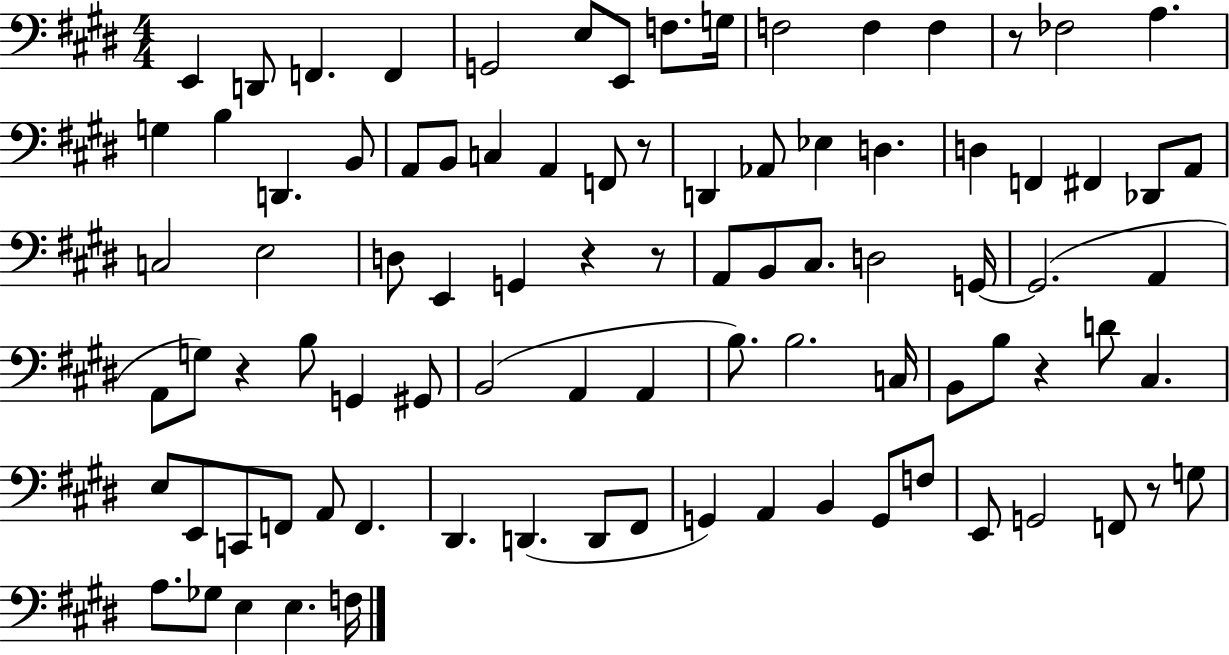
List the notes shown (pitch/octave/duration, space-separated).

E2/q D2/e F2/q. F2/q G2/h E3/e E2/e F3/e. G3/s F3/h F3/q F3/q R/e Fb3/h A3/q. G3/q B3/q D2/q. B2/e A2/e B2/e C3/q A2/q F2/e R/e D2/q Ab2/e Eb3/q D3/q. D3/q F2/q F#2/q Db2/e A2/e C3/h E3/h D3/e E2/q G2/q R/q R/e A2/e B2/e C#3/e. D3/h G2/s G2/h. A2/q A2/e G3/e R/q B3/e G2/q G#2/e B2/h A2/q A2/q B3/e. B3/h. C3/s B2/e B3/e R/q D4/e C#3/q. E3/e E2/e C2/e F2/e A2/e F2/q. D#2/q. D2/q. D2/e F#2/e G2/q A2/q B2/q G2/e F3/e E2/e G2/h F2/e R/e G3/e A3/e. Gb3/e E3/q E3/q. F3/s